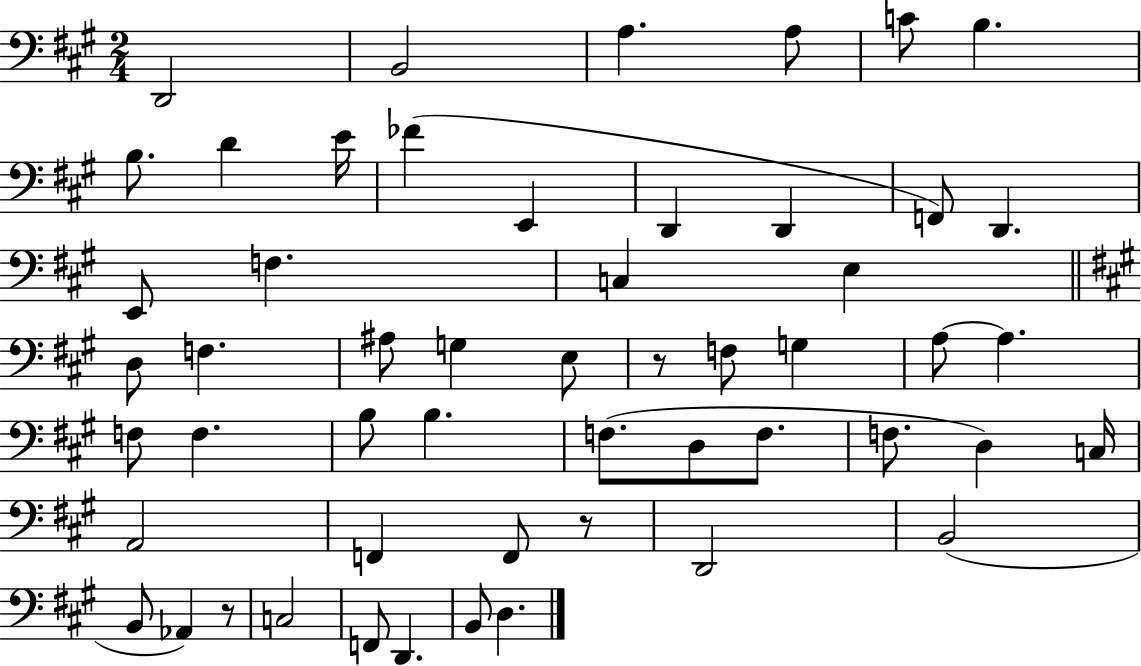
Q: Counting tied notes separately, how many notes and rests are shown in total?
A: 53